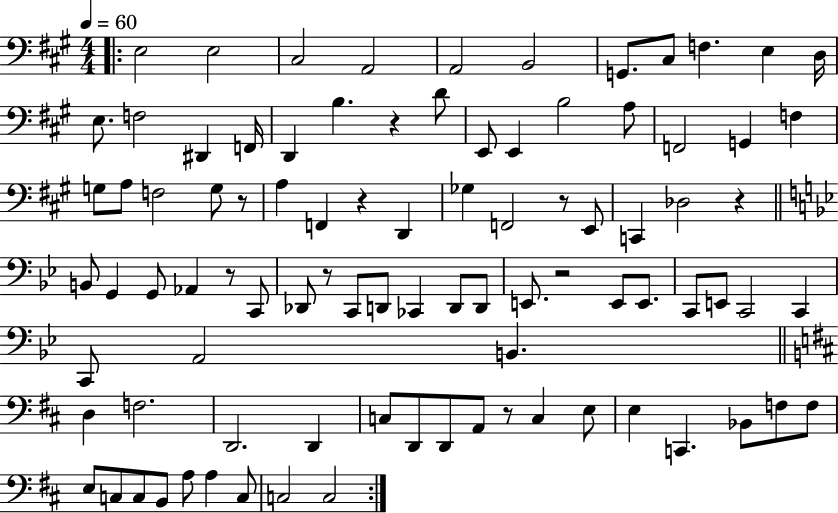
{
  \clef bass
  \numericTimeSignature
  \time 4/4
  \key a \major
  \tempo 4 = 60
  \repeat volta 2 { \bar ".|:" e2 e2 | cis2 a,2 | a,2 b,2 | g,8. cis8 f4. e4 d16 | \break e8. f2 dis,4 f,16 | d,4 b4. r4 d'8 | e,8 e,4 b2 a8 | f,2 g,4 f4 | \break g8 a8 f2 g8 r8 | a4 f,4 r4 d,4 | ges4 f,2 r8 e,8 | c,4 des2 r4 | \break \bar "||" \break \key g \minor b,8 g,4 g,8 aes,4 r8 c,8 | des,8 r8 c,8 d,8 ces,4 d,8 d,8 | e,8. r2 e,8 e,8. | c,8 e,8 c,2 c,4 | \break c,8 a,2 b,4. | \bar "||" \break \key d \major d4 f2. | d,2. d,4 | c8 d,8 d,8 a,8 r8 c4 e8 | e4 c,4. bes,8 f8 f8 | \break e8 c8 c8 b,8 a8 a4 c8 | c2 c2 | }
}